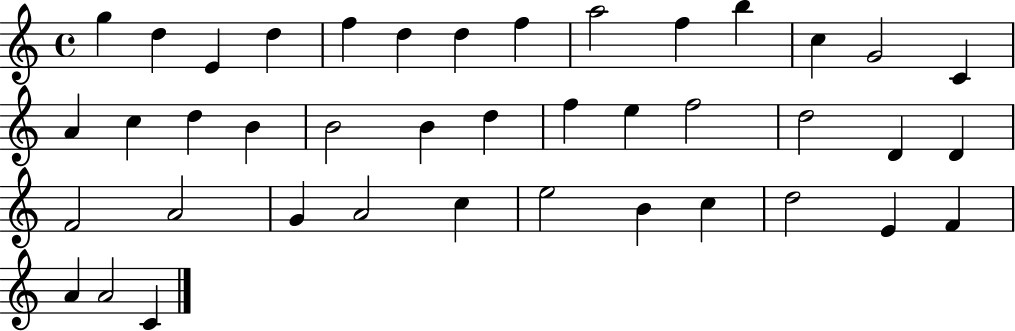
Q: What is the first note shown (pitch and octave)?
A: G5